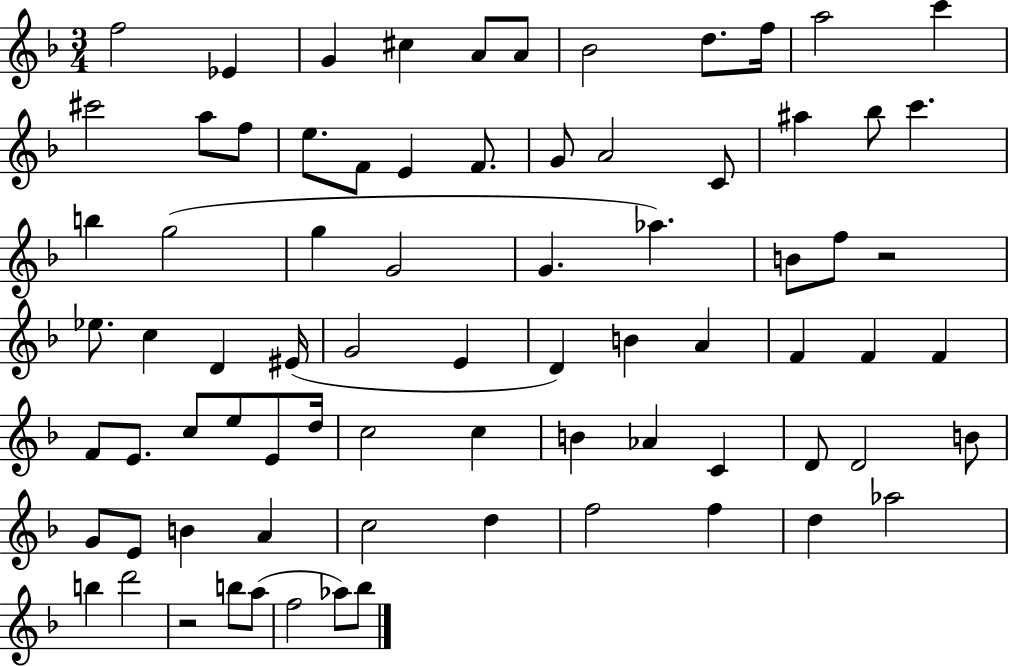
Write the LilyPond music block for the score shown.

{
  \clef treble
  \numericTimeSignature
  \time 3/4
  \key f \major
  f''2 ees'4 | g'4 cis''4 a'8 a'8 | bes'2 d''8. f''16 | a''2 c'''4 | \break cis'''2 a''8 f''8 | e''8. f'8 e'4 f'8. | g'8 a'2 c'8 | ais''4 bes''8 c'''4. | \break b''4 g''2( | g''4 g'2 | g'4. aes''4.) | b'8 f''8 r2 | \break ees''8. c''4 d'4 eis'16( | g'2 e'4 | d'4) b'4 a'4 | f'4 f'4 f'4 | \break f'8 e'8. c''8 e''8 e'8 d''16 | c''2 c''4 | b'4 aes'4 c'4 | d'8 d'2 b'8 | \break g'8 e'8 b'4 a'4 | c''2 d''4 | f''2 f''4 | d''4 aes''2 | \break b''4 d'''2 | r2 b''8 a''8( | f''2 aes''8) bes''8 | \bar "|."
}